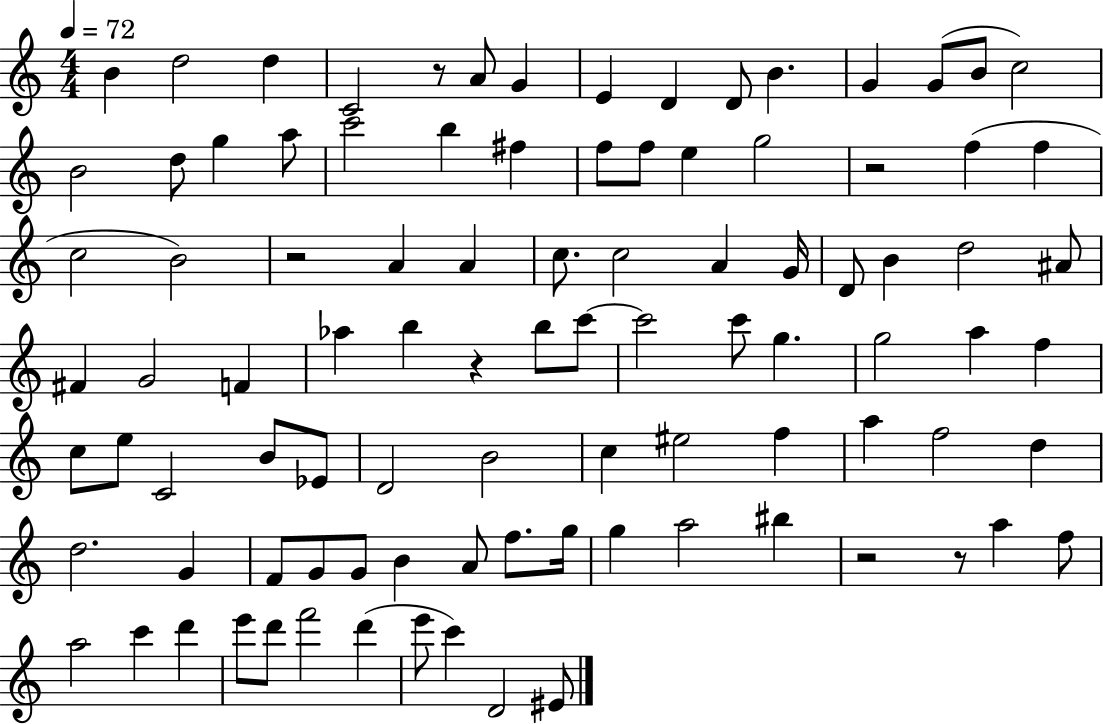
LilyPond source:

{
  \clef treble
  \numericTimeSignature
  \time 4/4
  \key c \major
  \tempo 4 = 72
  b'4 d''2 d''4 | c'2 r8 a'8 g'4 | e'4 d'4 d'8 b'4. | g'4 g'8( b'8 c''2) | \break b'2 d''8 g''4 a''8 | c'''2 b''4 fis''4 | f''8 f''8 e''4 g''2 | r2 f''4( f''4 | \break c''2 b'2) | r2 a'4 a'4 | c''8. c''2 a'4 g'16 | d'8 b'4 d''2 ais'8 | \break fis'4 g'2 f'4 | aes''4 b''4 r4 b''8 c'''8~ | c'''2 c'''8 g''4. | g''2 a''4 f''4 | \break c''8 e''8 c'2 b'8 ees'8 | d'2 b'2 | c''4 eis''2 f''4 | a''4 f''2 d''4 | \break d''2. g'4 | f'8 g'8 g'8 b'4 a'8 f''8. g''16 | g''4 a''2 bis''4 | r2 r8 a''4 f''8 | \break a''2 c'''4 d'''4 | e'''8 d'''8 f'''2 d'''4( | e'''8 c'''4) d'2 eis'8 | \bar "|."
}